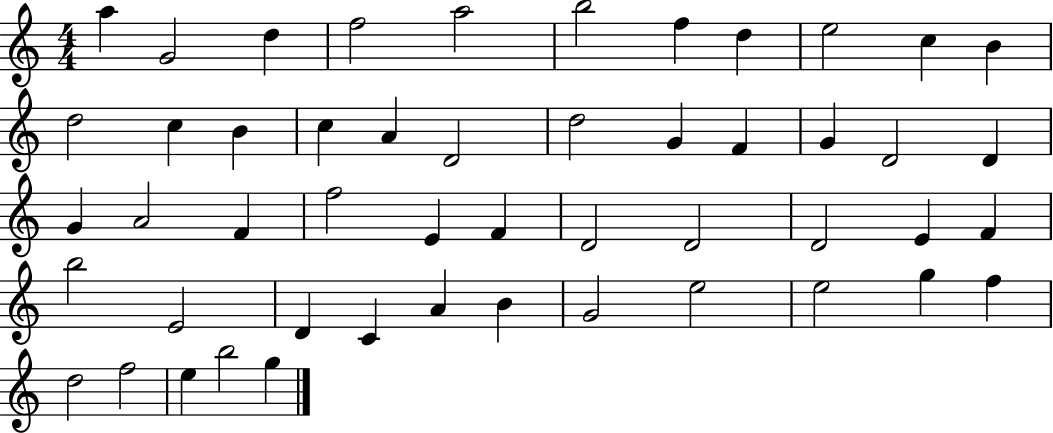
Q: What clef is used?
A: treble